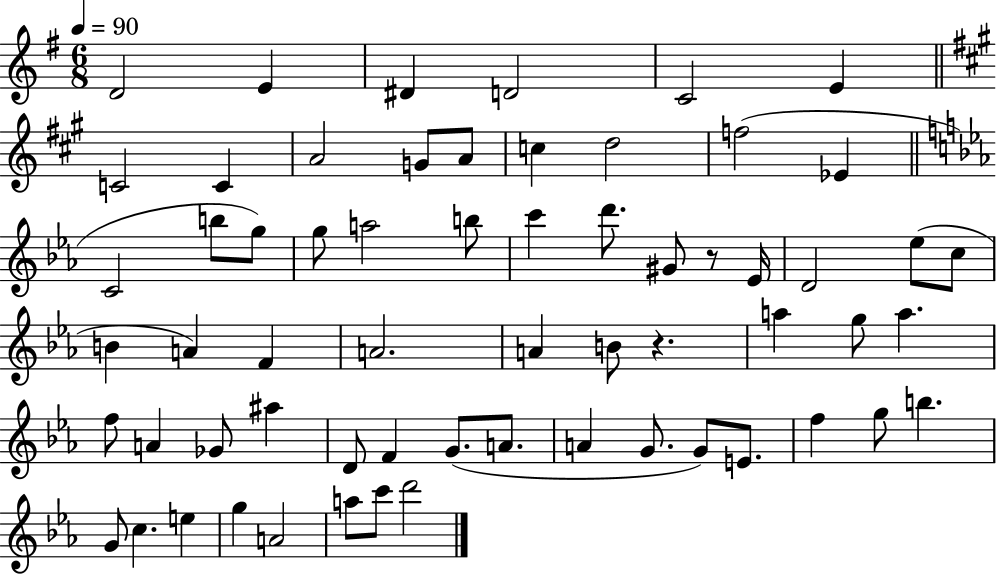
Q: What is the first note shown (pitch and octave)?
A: D4